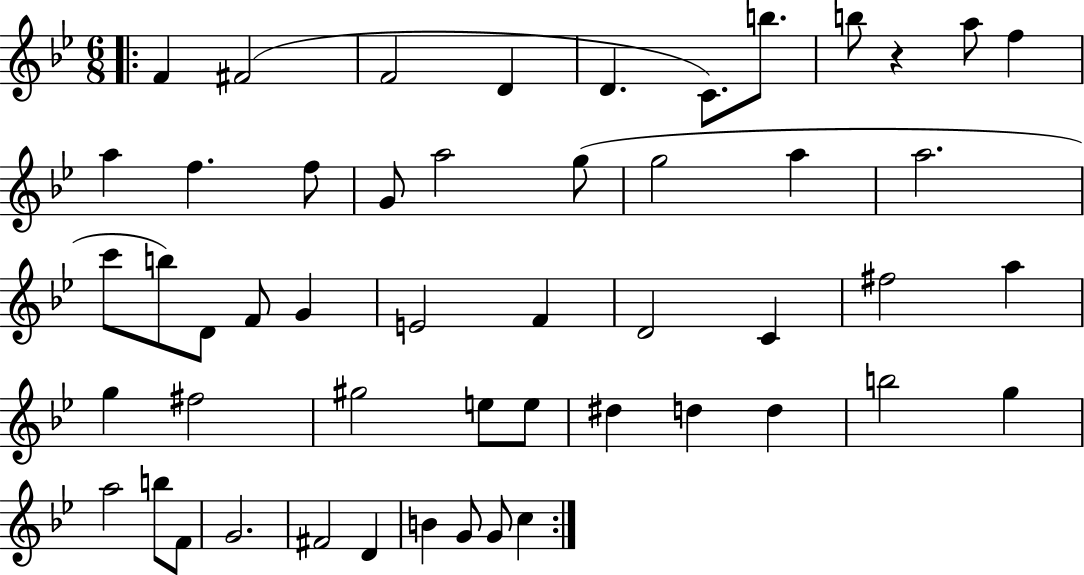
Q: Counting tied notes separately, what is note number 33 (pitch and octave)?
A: G#5